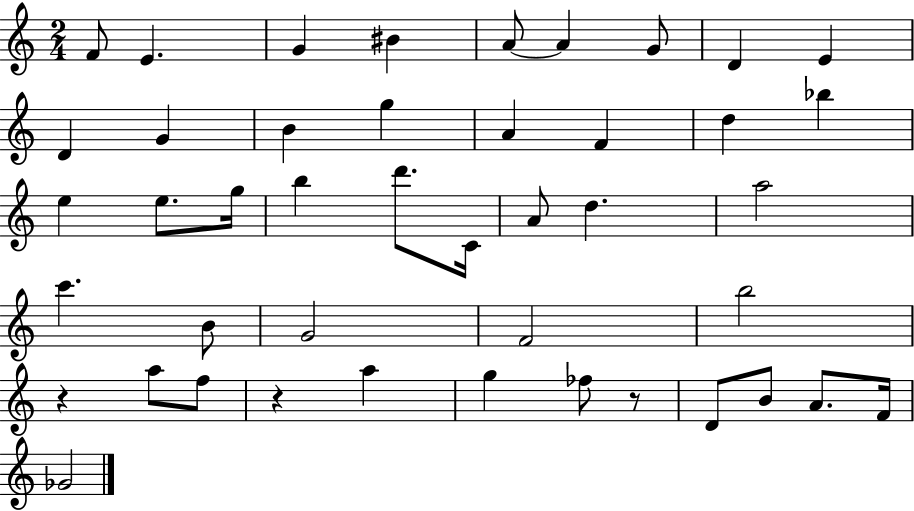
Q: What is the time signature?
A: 2/4